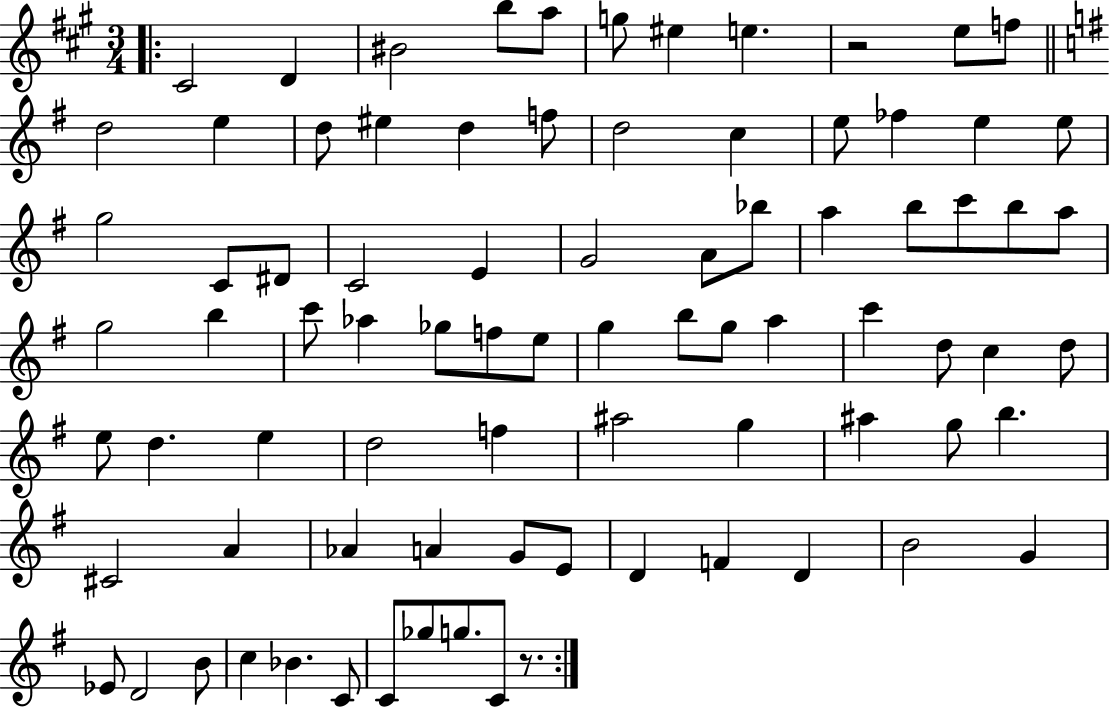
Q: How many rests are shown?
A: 2